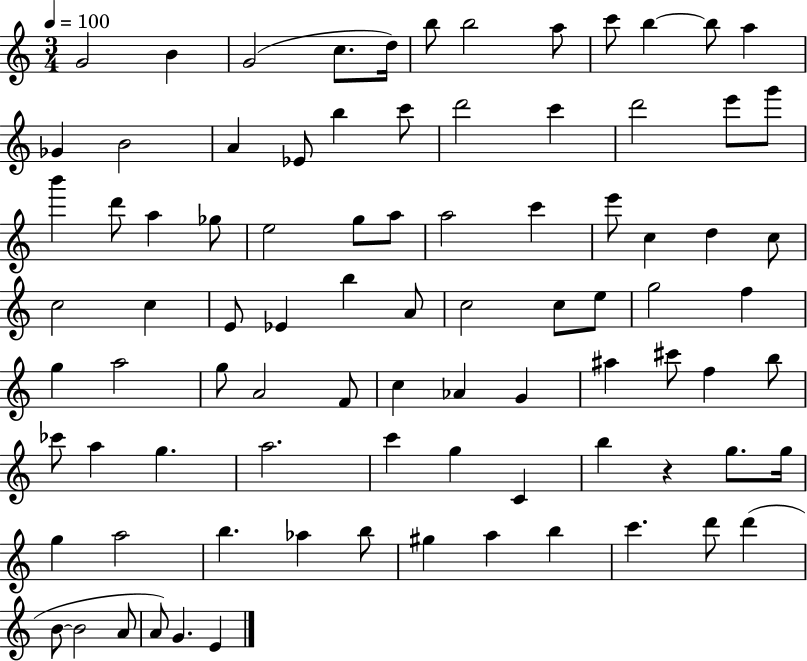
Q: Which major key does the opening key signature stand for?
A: C major